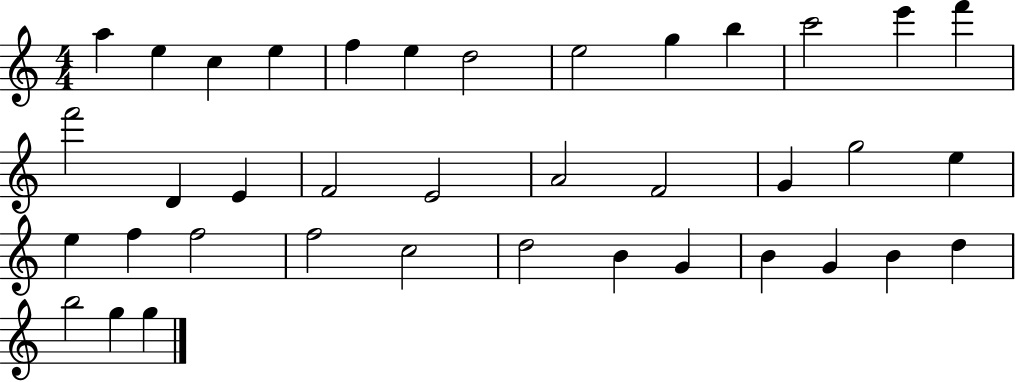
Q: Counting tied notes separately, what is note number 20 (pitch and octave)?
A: F4